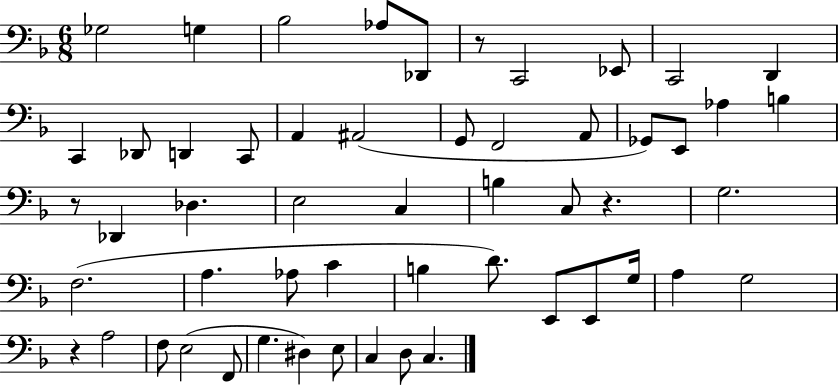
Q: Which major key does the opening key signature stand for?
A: F major